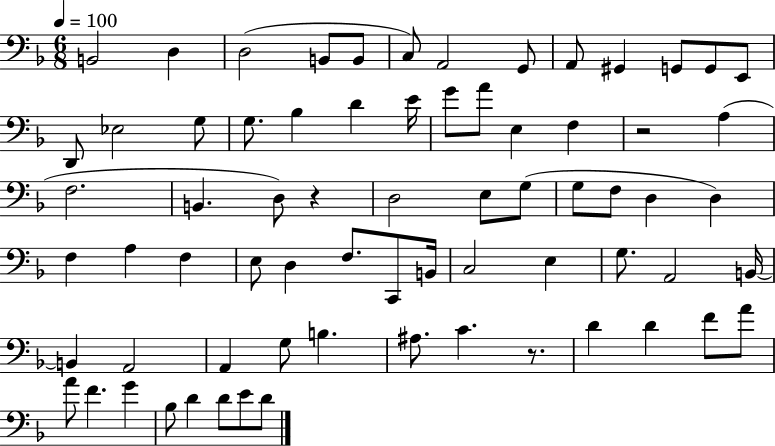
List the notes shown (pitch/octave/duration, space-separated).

B2/h D3/q D3/h B2/e B2/e C3/e A2/h G2/e A2/e G#2/q G2/e G2/e E2/e D2/e Eb3/h G3/e G3/e. Bb3/q D4/q E4/s G4/e A4/e E3/q F3/q R/h A3/q F3/h. B2/q. D3/e R/q D3/h E3/e G3/e G3/e F3/e D3/q D3/q F3/q A3/q F3/q E3/e D3/q F3/e. C2/e B2/s C3/h E3/q G3/e. A2/h B2/s B2/q A2/h A2/q G3/e B3/q. A#3/e. C4/q. R/e. D4/q D4/q F4/e A4/e A4/e F4/q. G4/q Bb3/e D4/q D4/e E4/e D4/e